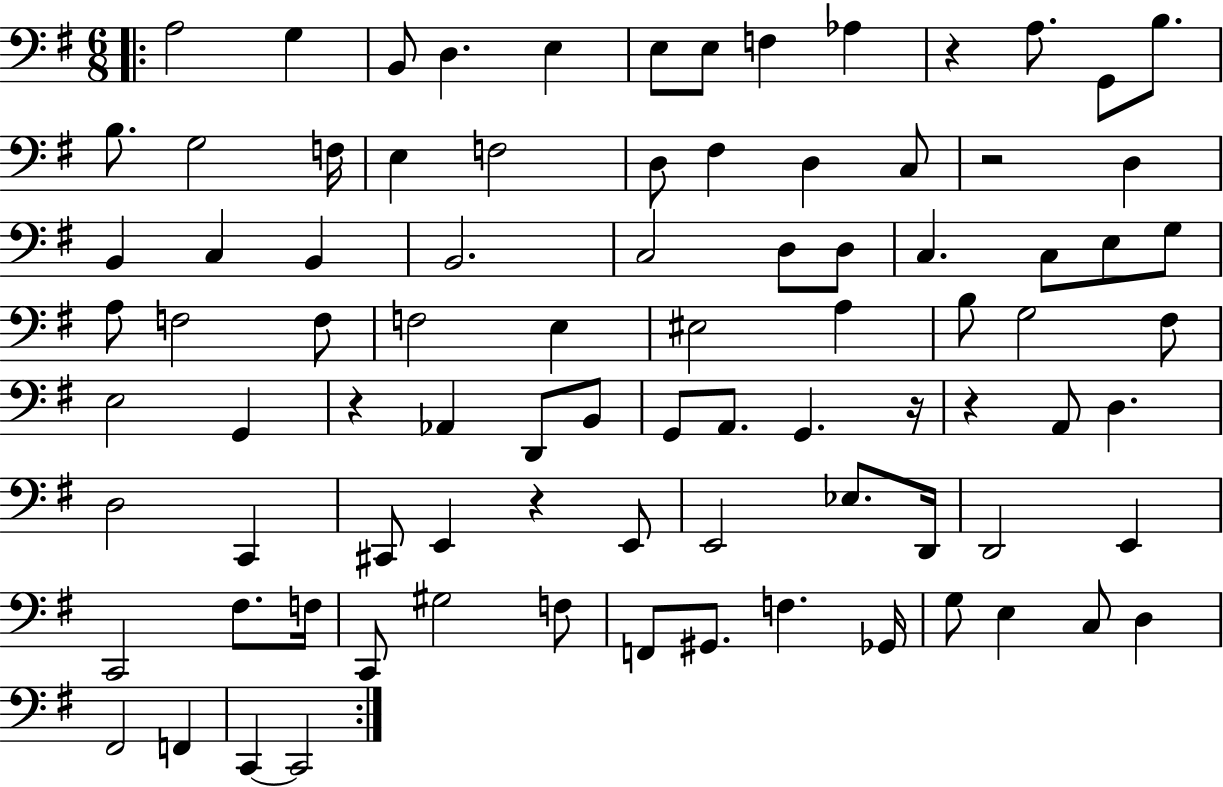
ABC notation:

X:1
T:
M:6/8
L:1/8
K:G clef=bass
|: A,4 G,2 | B,, D,3 E,2 | E, E, =F,2 _A,2 | z2 A,3/2 G,, B,3/2 |
B,3/2 G,4 =F,/2 | E,2 =F,4 | D, F,2 D,2 C, | z4 D,2 |
B,,2 C,2 B,,2 | B,,6 | C,4 D, D, | C,3 C, E, G, |
A, =F,4 =F, | =F,4 E,2 | ^E,4 A,2 | B, G,4 F, |
E,4 G,,2 | z2 _A,,2 D,, B,, | G,, A,,3/2 G,,3 z/2 | z2 A,, D,3 |
D,4 C,,2 | ^C,, E,,2 z2 E,, | E,,4 _E,3/2 D,,/2 | D,,4 E,,2 |
C,,4 F,3/2 =F,/2 | C,, ^G,4 =F, | =F,, ^G,,3/2 =F,3 _G,,/2 | G, E,2 C, D,2 |
F,,4 =F,,2 | C,,2- C,,4 :|